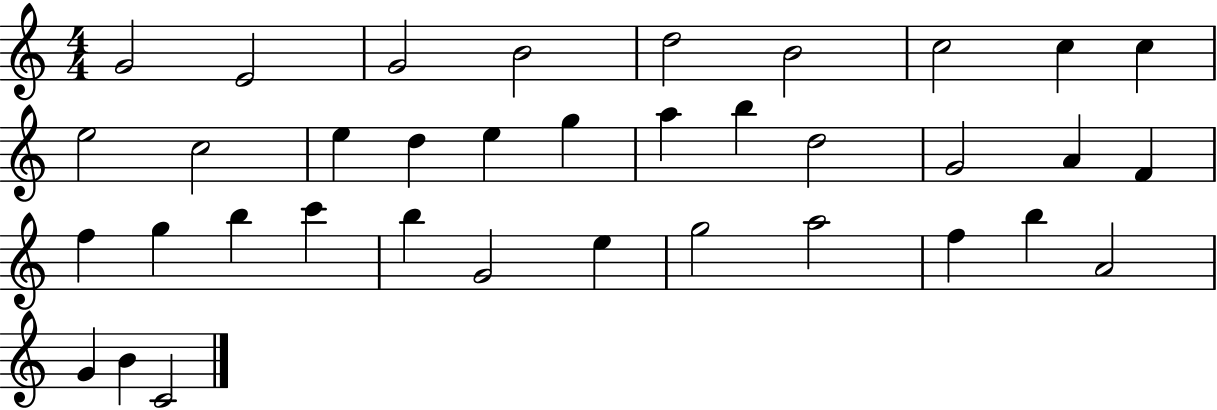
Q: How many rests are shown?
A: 0